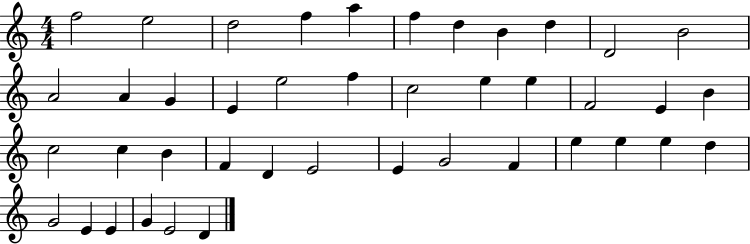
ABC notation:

X:1
T:
M:4/4
L:1/8
K:C
f4 e4 | d4 f2 a2 | f2 d2 B2 d2 | D4 B4 |
A4 A2 G2 | E2 e4 f2 | c4 e2 e2 | F4 E2 B2 |
c4 c2 B2 | F2 D2 E4 | E2 G4 F2 | e2 e2 e2 d2 |
G4 E2 E2 | G2 E4 D2 |]